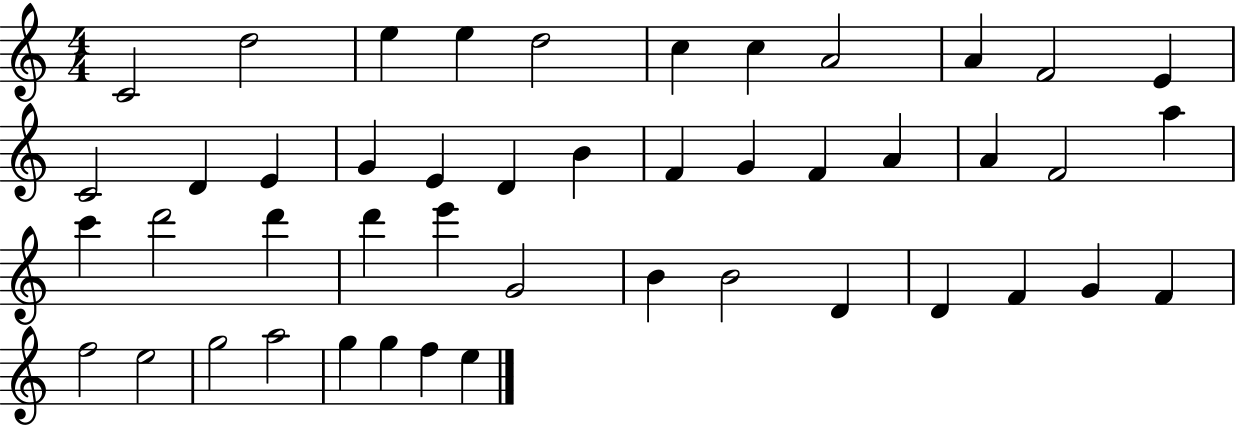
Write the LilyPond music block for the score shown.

{
  \clef treble
  \numericTimeSignature
  \time 4/4
  \key c \major
  c'2 d''2 | e''4 e''4 d''2 | c''4 c''4 a'2 | a'4 f'2 e'4 | \break c'2 d'4 e'4 | g'4 e'4 d'4 b'4 | f'4 g'4 f'4 a'4 | a'4 f'2 a''4 | \break c'''4 d'''2 d'''4 | d'''4 e'''4 g'2 | b'4 b'2 d'4 | d'4 f'4 g'4 f'4 | \break f''2 e''2 | g''2 a''2 | g''4 g''4 f''4 e''4 | \bar "|."
}